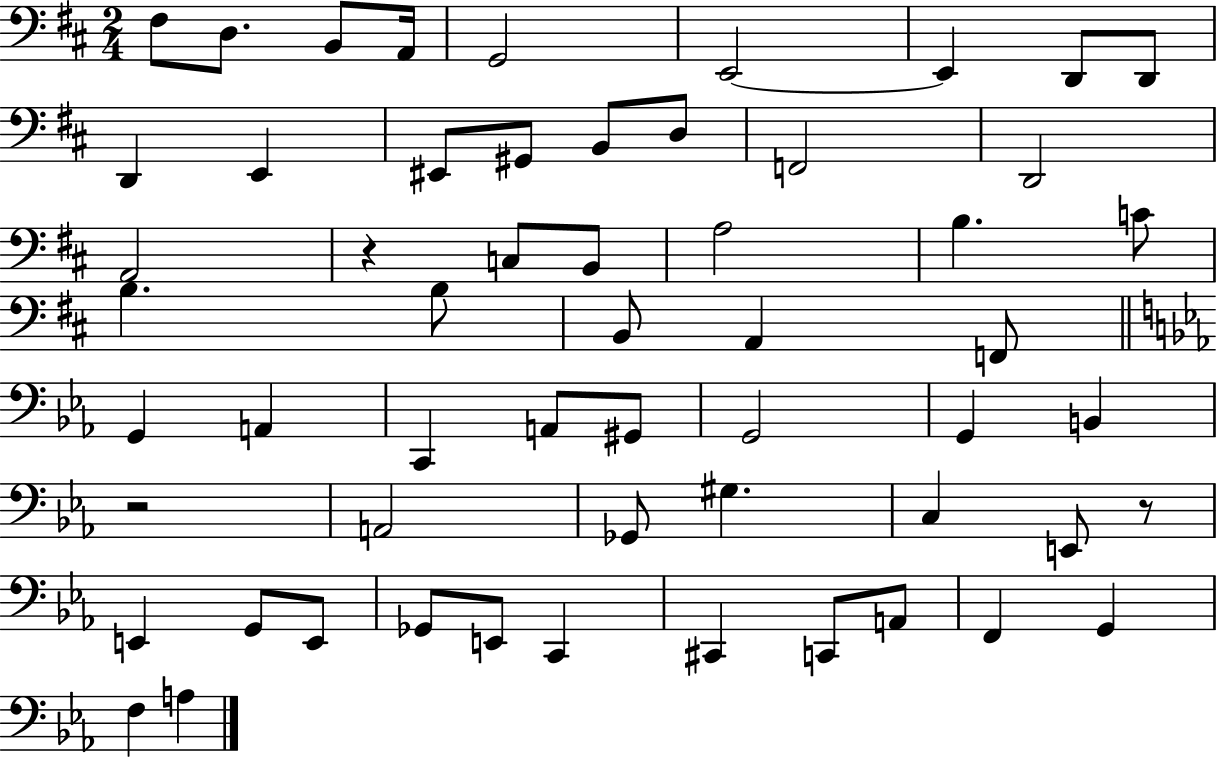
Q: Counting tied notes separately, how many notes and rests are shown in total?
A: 57